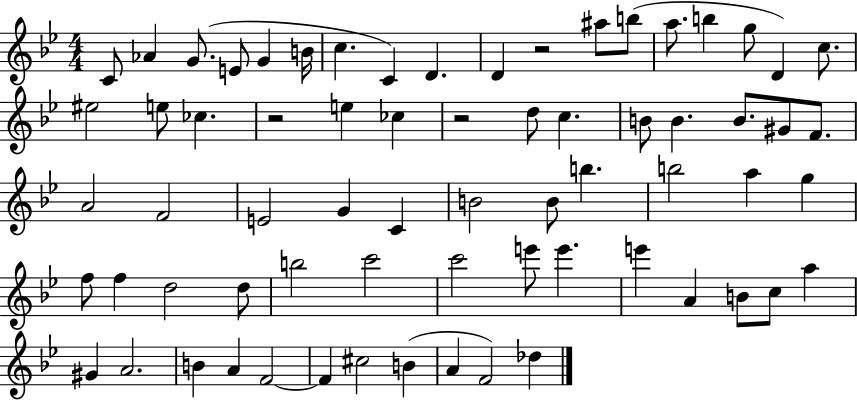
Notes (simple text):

C4/e Ab4/q G4/e. E4/e G4/q B4/s C5/q. C4/q D4/q. D4/q R/h A#5/e B5/e A5/e. B5/q G5/e D4/q C5/e. E#5/h E5/e Cb5/q. R/h E5/q Cb5/q R/h D5/e C5/q. B4/e B4/q. B4/e. G#4/e F4/e. A4/h F4/h E4/h G4/q C4/q B4/h B4/e B5/q. B5/h A5/q G5/q F5/e F5/q D5/h D5/e B5/h C6/h C6/h E6/e E6/q. E6/q A4/q B4/e C5/e A5/q G#4/q A4/h. B4/q A4/q F4/h F4/q C#5/h B4/q A4/q F4/h Db5/q